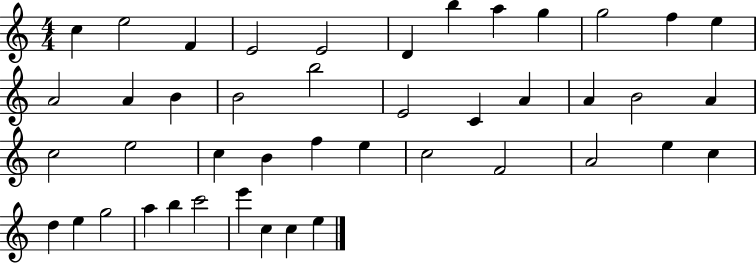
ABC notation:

X:1
T:
M:4/4
L:1/8
K:C
c2 e4 F2 | E4 E4 | D2 b2 a2 g2 | g4 f2 e2 |
A4 A2 B2 | B4 b4 | E4 C2 A2 | A2 B4 A2 |
c4 e4 | c2 B2 f2 e2 | c4 F4 | A4 e2 c2 |
d2 e2 g4 | a2 b2 c'4 | e'2 c2 c2 e2 |]